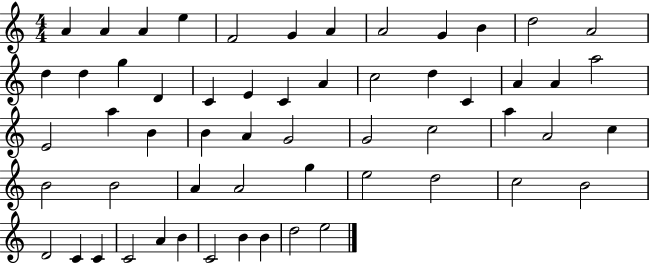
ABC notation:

X:1
T:
M:4/4
L:1/8
K:C
A2 A2 A2 e2 | F4 G2 A2 | A4 G2 B2 | d4 A4 |
d2 d2 g2 D2 | C2 E2 C2 A2 | c4 d2 C2 | A2 A2 a4 |
E4 a2 B2 | B2 A2 G4 | G4 c4 | a2 A4 c2 |
B4 B4 | A2 A4 g2 | e4 d4 | c4 B4 |
D4 C2 C2 | C4 A2 B2 | C4 B2 B2 | d4 e4 |]